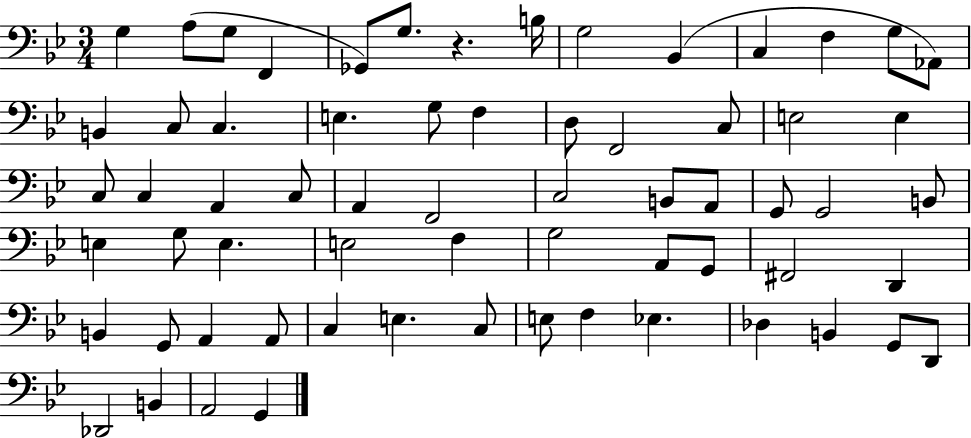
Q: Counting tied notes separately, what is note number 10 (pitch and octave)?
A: C3